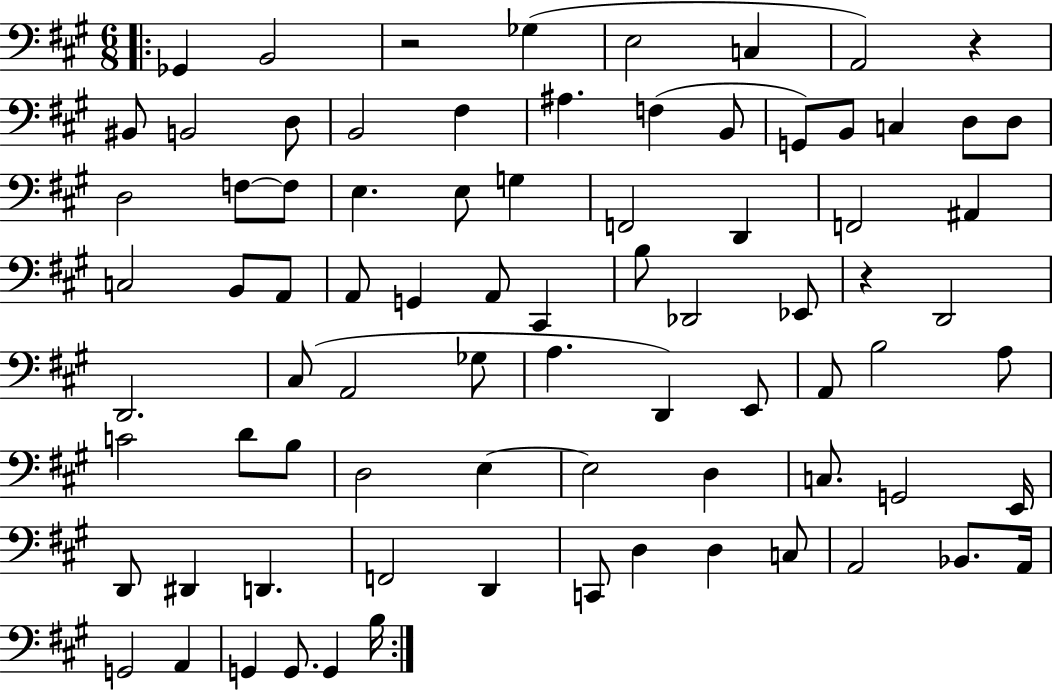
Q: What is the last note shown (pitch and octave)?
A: B3